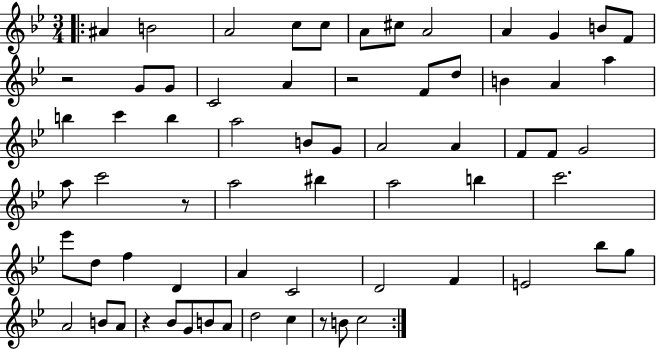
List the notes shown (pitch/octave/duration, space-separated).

A#4/q B4/h A4/h C5/e C5/e A4/e C#5/e A4/h A4/q G4/q B4/e F4/e R/h G4/e G4/e C4/h A4/q R/h F4/e D5/e B4/q A4/q A5/q B5/q C6/q B5/q A5/h B4/e G4/e A4/h A4/q F4/e F4/e G4/h A5/e C6/h R/e A5/h B#5/q A5/h B5/q C6/h. Eb6/e D5/e F5/q D4/q A4/q C4/h D4/h F4/q E4/h Bb5/e G5/e A4/h B4/e A4/e R/q Bb4/e G4/e B4/e A4/e D5/h C5/q R/e B4/e C5/h